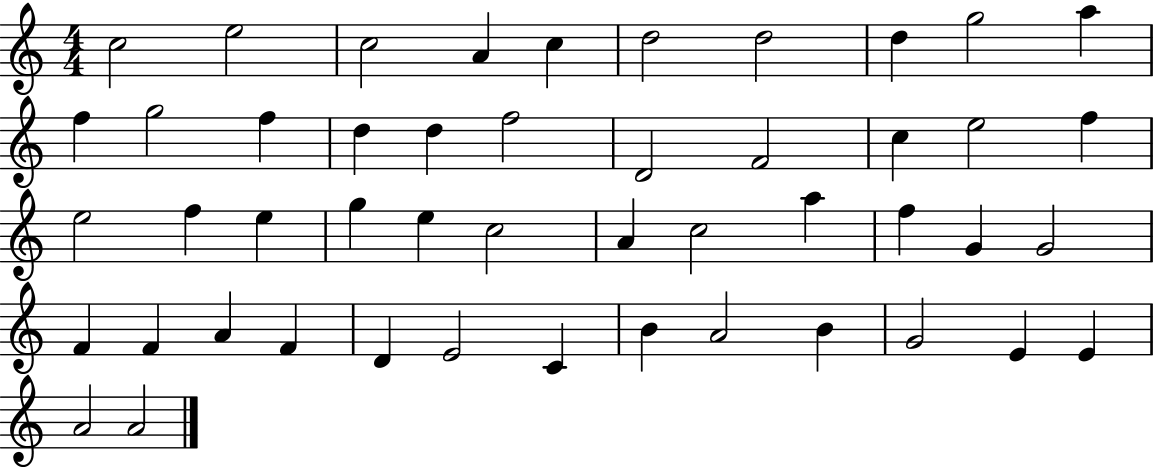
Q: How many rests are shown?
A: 0